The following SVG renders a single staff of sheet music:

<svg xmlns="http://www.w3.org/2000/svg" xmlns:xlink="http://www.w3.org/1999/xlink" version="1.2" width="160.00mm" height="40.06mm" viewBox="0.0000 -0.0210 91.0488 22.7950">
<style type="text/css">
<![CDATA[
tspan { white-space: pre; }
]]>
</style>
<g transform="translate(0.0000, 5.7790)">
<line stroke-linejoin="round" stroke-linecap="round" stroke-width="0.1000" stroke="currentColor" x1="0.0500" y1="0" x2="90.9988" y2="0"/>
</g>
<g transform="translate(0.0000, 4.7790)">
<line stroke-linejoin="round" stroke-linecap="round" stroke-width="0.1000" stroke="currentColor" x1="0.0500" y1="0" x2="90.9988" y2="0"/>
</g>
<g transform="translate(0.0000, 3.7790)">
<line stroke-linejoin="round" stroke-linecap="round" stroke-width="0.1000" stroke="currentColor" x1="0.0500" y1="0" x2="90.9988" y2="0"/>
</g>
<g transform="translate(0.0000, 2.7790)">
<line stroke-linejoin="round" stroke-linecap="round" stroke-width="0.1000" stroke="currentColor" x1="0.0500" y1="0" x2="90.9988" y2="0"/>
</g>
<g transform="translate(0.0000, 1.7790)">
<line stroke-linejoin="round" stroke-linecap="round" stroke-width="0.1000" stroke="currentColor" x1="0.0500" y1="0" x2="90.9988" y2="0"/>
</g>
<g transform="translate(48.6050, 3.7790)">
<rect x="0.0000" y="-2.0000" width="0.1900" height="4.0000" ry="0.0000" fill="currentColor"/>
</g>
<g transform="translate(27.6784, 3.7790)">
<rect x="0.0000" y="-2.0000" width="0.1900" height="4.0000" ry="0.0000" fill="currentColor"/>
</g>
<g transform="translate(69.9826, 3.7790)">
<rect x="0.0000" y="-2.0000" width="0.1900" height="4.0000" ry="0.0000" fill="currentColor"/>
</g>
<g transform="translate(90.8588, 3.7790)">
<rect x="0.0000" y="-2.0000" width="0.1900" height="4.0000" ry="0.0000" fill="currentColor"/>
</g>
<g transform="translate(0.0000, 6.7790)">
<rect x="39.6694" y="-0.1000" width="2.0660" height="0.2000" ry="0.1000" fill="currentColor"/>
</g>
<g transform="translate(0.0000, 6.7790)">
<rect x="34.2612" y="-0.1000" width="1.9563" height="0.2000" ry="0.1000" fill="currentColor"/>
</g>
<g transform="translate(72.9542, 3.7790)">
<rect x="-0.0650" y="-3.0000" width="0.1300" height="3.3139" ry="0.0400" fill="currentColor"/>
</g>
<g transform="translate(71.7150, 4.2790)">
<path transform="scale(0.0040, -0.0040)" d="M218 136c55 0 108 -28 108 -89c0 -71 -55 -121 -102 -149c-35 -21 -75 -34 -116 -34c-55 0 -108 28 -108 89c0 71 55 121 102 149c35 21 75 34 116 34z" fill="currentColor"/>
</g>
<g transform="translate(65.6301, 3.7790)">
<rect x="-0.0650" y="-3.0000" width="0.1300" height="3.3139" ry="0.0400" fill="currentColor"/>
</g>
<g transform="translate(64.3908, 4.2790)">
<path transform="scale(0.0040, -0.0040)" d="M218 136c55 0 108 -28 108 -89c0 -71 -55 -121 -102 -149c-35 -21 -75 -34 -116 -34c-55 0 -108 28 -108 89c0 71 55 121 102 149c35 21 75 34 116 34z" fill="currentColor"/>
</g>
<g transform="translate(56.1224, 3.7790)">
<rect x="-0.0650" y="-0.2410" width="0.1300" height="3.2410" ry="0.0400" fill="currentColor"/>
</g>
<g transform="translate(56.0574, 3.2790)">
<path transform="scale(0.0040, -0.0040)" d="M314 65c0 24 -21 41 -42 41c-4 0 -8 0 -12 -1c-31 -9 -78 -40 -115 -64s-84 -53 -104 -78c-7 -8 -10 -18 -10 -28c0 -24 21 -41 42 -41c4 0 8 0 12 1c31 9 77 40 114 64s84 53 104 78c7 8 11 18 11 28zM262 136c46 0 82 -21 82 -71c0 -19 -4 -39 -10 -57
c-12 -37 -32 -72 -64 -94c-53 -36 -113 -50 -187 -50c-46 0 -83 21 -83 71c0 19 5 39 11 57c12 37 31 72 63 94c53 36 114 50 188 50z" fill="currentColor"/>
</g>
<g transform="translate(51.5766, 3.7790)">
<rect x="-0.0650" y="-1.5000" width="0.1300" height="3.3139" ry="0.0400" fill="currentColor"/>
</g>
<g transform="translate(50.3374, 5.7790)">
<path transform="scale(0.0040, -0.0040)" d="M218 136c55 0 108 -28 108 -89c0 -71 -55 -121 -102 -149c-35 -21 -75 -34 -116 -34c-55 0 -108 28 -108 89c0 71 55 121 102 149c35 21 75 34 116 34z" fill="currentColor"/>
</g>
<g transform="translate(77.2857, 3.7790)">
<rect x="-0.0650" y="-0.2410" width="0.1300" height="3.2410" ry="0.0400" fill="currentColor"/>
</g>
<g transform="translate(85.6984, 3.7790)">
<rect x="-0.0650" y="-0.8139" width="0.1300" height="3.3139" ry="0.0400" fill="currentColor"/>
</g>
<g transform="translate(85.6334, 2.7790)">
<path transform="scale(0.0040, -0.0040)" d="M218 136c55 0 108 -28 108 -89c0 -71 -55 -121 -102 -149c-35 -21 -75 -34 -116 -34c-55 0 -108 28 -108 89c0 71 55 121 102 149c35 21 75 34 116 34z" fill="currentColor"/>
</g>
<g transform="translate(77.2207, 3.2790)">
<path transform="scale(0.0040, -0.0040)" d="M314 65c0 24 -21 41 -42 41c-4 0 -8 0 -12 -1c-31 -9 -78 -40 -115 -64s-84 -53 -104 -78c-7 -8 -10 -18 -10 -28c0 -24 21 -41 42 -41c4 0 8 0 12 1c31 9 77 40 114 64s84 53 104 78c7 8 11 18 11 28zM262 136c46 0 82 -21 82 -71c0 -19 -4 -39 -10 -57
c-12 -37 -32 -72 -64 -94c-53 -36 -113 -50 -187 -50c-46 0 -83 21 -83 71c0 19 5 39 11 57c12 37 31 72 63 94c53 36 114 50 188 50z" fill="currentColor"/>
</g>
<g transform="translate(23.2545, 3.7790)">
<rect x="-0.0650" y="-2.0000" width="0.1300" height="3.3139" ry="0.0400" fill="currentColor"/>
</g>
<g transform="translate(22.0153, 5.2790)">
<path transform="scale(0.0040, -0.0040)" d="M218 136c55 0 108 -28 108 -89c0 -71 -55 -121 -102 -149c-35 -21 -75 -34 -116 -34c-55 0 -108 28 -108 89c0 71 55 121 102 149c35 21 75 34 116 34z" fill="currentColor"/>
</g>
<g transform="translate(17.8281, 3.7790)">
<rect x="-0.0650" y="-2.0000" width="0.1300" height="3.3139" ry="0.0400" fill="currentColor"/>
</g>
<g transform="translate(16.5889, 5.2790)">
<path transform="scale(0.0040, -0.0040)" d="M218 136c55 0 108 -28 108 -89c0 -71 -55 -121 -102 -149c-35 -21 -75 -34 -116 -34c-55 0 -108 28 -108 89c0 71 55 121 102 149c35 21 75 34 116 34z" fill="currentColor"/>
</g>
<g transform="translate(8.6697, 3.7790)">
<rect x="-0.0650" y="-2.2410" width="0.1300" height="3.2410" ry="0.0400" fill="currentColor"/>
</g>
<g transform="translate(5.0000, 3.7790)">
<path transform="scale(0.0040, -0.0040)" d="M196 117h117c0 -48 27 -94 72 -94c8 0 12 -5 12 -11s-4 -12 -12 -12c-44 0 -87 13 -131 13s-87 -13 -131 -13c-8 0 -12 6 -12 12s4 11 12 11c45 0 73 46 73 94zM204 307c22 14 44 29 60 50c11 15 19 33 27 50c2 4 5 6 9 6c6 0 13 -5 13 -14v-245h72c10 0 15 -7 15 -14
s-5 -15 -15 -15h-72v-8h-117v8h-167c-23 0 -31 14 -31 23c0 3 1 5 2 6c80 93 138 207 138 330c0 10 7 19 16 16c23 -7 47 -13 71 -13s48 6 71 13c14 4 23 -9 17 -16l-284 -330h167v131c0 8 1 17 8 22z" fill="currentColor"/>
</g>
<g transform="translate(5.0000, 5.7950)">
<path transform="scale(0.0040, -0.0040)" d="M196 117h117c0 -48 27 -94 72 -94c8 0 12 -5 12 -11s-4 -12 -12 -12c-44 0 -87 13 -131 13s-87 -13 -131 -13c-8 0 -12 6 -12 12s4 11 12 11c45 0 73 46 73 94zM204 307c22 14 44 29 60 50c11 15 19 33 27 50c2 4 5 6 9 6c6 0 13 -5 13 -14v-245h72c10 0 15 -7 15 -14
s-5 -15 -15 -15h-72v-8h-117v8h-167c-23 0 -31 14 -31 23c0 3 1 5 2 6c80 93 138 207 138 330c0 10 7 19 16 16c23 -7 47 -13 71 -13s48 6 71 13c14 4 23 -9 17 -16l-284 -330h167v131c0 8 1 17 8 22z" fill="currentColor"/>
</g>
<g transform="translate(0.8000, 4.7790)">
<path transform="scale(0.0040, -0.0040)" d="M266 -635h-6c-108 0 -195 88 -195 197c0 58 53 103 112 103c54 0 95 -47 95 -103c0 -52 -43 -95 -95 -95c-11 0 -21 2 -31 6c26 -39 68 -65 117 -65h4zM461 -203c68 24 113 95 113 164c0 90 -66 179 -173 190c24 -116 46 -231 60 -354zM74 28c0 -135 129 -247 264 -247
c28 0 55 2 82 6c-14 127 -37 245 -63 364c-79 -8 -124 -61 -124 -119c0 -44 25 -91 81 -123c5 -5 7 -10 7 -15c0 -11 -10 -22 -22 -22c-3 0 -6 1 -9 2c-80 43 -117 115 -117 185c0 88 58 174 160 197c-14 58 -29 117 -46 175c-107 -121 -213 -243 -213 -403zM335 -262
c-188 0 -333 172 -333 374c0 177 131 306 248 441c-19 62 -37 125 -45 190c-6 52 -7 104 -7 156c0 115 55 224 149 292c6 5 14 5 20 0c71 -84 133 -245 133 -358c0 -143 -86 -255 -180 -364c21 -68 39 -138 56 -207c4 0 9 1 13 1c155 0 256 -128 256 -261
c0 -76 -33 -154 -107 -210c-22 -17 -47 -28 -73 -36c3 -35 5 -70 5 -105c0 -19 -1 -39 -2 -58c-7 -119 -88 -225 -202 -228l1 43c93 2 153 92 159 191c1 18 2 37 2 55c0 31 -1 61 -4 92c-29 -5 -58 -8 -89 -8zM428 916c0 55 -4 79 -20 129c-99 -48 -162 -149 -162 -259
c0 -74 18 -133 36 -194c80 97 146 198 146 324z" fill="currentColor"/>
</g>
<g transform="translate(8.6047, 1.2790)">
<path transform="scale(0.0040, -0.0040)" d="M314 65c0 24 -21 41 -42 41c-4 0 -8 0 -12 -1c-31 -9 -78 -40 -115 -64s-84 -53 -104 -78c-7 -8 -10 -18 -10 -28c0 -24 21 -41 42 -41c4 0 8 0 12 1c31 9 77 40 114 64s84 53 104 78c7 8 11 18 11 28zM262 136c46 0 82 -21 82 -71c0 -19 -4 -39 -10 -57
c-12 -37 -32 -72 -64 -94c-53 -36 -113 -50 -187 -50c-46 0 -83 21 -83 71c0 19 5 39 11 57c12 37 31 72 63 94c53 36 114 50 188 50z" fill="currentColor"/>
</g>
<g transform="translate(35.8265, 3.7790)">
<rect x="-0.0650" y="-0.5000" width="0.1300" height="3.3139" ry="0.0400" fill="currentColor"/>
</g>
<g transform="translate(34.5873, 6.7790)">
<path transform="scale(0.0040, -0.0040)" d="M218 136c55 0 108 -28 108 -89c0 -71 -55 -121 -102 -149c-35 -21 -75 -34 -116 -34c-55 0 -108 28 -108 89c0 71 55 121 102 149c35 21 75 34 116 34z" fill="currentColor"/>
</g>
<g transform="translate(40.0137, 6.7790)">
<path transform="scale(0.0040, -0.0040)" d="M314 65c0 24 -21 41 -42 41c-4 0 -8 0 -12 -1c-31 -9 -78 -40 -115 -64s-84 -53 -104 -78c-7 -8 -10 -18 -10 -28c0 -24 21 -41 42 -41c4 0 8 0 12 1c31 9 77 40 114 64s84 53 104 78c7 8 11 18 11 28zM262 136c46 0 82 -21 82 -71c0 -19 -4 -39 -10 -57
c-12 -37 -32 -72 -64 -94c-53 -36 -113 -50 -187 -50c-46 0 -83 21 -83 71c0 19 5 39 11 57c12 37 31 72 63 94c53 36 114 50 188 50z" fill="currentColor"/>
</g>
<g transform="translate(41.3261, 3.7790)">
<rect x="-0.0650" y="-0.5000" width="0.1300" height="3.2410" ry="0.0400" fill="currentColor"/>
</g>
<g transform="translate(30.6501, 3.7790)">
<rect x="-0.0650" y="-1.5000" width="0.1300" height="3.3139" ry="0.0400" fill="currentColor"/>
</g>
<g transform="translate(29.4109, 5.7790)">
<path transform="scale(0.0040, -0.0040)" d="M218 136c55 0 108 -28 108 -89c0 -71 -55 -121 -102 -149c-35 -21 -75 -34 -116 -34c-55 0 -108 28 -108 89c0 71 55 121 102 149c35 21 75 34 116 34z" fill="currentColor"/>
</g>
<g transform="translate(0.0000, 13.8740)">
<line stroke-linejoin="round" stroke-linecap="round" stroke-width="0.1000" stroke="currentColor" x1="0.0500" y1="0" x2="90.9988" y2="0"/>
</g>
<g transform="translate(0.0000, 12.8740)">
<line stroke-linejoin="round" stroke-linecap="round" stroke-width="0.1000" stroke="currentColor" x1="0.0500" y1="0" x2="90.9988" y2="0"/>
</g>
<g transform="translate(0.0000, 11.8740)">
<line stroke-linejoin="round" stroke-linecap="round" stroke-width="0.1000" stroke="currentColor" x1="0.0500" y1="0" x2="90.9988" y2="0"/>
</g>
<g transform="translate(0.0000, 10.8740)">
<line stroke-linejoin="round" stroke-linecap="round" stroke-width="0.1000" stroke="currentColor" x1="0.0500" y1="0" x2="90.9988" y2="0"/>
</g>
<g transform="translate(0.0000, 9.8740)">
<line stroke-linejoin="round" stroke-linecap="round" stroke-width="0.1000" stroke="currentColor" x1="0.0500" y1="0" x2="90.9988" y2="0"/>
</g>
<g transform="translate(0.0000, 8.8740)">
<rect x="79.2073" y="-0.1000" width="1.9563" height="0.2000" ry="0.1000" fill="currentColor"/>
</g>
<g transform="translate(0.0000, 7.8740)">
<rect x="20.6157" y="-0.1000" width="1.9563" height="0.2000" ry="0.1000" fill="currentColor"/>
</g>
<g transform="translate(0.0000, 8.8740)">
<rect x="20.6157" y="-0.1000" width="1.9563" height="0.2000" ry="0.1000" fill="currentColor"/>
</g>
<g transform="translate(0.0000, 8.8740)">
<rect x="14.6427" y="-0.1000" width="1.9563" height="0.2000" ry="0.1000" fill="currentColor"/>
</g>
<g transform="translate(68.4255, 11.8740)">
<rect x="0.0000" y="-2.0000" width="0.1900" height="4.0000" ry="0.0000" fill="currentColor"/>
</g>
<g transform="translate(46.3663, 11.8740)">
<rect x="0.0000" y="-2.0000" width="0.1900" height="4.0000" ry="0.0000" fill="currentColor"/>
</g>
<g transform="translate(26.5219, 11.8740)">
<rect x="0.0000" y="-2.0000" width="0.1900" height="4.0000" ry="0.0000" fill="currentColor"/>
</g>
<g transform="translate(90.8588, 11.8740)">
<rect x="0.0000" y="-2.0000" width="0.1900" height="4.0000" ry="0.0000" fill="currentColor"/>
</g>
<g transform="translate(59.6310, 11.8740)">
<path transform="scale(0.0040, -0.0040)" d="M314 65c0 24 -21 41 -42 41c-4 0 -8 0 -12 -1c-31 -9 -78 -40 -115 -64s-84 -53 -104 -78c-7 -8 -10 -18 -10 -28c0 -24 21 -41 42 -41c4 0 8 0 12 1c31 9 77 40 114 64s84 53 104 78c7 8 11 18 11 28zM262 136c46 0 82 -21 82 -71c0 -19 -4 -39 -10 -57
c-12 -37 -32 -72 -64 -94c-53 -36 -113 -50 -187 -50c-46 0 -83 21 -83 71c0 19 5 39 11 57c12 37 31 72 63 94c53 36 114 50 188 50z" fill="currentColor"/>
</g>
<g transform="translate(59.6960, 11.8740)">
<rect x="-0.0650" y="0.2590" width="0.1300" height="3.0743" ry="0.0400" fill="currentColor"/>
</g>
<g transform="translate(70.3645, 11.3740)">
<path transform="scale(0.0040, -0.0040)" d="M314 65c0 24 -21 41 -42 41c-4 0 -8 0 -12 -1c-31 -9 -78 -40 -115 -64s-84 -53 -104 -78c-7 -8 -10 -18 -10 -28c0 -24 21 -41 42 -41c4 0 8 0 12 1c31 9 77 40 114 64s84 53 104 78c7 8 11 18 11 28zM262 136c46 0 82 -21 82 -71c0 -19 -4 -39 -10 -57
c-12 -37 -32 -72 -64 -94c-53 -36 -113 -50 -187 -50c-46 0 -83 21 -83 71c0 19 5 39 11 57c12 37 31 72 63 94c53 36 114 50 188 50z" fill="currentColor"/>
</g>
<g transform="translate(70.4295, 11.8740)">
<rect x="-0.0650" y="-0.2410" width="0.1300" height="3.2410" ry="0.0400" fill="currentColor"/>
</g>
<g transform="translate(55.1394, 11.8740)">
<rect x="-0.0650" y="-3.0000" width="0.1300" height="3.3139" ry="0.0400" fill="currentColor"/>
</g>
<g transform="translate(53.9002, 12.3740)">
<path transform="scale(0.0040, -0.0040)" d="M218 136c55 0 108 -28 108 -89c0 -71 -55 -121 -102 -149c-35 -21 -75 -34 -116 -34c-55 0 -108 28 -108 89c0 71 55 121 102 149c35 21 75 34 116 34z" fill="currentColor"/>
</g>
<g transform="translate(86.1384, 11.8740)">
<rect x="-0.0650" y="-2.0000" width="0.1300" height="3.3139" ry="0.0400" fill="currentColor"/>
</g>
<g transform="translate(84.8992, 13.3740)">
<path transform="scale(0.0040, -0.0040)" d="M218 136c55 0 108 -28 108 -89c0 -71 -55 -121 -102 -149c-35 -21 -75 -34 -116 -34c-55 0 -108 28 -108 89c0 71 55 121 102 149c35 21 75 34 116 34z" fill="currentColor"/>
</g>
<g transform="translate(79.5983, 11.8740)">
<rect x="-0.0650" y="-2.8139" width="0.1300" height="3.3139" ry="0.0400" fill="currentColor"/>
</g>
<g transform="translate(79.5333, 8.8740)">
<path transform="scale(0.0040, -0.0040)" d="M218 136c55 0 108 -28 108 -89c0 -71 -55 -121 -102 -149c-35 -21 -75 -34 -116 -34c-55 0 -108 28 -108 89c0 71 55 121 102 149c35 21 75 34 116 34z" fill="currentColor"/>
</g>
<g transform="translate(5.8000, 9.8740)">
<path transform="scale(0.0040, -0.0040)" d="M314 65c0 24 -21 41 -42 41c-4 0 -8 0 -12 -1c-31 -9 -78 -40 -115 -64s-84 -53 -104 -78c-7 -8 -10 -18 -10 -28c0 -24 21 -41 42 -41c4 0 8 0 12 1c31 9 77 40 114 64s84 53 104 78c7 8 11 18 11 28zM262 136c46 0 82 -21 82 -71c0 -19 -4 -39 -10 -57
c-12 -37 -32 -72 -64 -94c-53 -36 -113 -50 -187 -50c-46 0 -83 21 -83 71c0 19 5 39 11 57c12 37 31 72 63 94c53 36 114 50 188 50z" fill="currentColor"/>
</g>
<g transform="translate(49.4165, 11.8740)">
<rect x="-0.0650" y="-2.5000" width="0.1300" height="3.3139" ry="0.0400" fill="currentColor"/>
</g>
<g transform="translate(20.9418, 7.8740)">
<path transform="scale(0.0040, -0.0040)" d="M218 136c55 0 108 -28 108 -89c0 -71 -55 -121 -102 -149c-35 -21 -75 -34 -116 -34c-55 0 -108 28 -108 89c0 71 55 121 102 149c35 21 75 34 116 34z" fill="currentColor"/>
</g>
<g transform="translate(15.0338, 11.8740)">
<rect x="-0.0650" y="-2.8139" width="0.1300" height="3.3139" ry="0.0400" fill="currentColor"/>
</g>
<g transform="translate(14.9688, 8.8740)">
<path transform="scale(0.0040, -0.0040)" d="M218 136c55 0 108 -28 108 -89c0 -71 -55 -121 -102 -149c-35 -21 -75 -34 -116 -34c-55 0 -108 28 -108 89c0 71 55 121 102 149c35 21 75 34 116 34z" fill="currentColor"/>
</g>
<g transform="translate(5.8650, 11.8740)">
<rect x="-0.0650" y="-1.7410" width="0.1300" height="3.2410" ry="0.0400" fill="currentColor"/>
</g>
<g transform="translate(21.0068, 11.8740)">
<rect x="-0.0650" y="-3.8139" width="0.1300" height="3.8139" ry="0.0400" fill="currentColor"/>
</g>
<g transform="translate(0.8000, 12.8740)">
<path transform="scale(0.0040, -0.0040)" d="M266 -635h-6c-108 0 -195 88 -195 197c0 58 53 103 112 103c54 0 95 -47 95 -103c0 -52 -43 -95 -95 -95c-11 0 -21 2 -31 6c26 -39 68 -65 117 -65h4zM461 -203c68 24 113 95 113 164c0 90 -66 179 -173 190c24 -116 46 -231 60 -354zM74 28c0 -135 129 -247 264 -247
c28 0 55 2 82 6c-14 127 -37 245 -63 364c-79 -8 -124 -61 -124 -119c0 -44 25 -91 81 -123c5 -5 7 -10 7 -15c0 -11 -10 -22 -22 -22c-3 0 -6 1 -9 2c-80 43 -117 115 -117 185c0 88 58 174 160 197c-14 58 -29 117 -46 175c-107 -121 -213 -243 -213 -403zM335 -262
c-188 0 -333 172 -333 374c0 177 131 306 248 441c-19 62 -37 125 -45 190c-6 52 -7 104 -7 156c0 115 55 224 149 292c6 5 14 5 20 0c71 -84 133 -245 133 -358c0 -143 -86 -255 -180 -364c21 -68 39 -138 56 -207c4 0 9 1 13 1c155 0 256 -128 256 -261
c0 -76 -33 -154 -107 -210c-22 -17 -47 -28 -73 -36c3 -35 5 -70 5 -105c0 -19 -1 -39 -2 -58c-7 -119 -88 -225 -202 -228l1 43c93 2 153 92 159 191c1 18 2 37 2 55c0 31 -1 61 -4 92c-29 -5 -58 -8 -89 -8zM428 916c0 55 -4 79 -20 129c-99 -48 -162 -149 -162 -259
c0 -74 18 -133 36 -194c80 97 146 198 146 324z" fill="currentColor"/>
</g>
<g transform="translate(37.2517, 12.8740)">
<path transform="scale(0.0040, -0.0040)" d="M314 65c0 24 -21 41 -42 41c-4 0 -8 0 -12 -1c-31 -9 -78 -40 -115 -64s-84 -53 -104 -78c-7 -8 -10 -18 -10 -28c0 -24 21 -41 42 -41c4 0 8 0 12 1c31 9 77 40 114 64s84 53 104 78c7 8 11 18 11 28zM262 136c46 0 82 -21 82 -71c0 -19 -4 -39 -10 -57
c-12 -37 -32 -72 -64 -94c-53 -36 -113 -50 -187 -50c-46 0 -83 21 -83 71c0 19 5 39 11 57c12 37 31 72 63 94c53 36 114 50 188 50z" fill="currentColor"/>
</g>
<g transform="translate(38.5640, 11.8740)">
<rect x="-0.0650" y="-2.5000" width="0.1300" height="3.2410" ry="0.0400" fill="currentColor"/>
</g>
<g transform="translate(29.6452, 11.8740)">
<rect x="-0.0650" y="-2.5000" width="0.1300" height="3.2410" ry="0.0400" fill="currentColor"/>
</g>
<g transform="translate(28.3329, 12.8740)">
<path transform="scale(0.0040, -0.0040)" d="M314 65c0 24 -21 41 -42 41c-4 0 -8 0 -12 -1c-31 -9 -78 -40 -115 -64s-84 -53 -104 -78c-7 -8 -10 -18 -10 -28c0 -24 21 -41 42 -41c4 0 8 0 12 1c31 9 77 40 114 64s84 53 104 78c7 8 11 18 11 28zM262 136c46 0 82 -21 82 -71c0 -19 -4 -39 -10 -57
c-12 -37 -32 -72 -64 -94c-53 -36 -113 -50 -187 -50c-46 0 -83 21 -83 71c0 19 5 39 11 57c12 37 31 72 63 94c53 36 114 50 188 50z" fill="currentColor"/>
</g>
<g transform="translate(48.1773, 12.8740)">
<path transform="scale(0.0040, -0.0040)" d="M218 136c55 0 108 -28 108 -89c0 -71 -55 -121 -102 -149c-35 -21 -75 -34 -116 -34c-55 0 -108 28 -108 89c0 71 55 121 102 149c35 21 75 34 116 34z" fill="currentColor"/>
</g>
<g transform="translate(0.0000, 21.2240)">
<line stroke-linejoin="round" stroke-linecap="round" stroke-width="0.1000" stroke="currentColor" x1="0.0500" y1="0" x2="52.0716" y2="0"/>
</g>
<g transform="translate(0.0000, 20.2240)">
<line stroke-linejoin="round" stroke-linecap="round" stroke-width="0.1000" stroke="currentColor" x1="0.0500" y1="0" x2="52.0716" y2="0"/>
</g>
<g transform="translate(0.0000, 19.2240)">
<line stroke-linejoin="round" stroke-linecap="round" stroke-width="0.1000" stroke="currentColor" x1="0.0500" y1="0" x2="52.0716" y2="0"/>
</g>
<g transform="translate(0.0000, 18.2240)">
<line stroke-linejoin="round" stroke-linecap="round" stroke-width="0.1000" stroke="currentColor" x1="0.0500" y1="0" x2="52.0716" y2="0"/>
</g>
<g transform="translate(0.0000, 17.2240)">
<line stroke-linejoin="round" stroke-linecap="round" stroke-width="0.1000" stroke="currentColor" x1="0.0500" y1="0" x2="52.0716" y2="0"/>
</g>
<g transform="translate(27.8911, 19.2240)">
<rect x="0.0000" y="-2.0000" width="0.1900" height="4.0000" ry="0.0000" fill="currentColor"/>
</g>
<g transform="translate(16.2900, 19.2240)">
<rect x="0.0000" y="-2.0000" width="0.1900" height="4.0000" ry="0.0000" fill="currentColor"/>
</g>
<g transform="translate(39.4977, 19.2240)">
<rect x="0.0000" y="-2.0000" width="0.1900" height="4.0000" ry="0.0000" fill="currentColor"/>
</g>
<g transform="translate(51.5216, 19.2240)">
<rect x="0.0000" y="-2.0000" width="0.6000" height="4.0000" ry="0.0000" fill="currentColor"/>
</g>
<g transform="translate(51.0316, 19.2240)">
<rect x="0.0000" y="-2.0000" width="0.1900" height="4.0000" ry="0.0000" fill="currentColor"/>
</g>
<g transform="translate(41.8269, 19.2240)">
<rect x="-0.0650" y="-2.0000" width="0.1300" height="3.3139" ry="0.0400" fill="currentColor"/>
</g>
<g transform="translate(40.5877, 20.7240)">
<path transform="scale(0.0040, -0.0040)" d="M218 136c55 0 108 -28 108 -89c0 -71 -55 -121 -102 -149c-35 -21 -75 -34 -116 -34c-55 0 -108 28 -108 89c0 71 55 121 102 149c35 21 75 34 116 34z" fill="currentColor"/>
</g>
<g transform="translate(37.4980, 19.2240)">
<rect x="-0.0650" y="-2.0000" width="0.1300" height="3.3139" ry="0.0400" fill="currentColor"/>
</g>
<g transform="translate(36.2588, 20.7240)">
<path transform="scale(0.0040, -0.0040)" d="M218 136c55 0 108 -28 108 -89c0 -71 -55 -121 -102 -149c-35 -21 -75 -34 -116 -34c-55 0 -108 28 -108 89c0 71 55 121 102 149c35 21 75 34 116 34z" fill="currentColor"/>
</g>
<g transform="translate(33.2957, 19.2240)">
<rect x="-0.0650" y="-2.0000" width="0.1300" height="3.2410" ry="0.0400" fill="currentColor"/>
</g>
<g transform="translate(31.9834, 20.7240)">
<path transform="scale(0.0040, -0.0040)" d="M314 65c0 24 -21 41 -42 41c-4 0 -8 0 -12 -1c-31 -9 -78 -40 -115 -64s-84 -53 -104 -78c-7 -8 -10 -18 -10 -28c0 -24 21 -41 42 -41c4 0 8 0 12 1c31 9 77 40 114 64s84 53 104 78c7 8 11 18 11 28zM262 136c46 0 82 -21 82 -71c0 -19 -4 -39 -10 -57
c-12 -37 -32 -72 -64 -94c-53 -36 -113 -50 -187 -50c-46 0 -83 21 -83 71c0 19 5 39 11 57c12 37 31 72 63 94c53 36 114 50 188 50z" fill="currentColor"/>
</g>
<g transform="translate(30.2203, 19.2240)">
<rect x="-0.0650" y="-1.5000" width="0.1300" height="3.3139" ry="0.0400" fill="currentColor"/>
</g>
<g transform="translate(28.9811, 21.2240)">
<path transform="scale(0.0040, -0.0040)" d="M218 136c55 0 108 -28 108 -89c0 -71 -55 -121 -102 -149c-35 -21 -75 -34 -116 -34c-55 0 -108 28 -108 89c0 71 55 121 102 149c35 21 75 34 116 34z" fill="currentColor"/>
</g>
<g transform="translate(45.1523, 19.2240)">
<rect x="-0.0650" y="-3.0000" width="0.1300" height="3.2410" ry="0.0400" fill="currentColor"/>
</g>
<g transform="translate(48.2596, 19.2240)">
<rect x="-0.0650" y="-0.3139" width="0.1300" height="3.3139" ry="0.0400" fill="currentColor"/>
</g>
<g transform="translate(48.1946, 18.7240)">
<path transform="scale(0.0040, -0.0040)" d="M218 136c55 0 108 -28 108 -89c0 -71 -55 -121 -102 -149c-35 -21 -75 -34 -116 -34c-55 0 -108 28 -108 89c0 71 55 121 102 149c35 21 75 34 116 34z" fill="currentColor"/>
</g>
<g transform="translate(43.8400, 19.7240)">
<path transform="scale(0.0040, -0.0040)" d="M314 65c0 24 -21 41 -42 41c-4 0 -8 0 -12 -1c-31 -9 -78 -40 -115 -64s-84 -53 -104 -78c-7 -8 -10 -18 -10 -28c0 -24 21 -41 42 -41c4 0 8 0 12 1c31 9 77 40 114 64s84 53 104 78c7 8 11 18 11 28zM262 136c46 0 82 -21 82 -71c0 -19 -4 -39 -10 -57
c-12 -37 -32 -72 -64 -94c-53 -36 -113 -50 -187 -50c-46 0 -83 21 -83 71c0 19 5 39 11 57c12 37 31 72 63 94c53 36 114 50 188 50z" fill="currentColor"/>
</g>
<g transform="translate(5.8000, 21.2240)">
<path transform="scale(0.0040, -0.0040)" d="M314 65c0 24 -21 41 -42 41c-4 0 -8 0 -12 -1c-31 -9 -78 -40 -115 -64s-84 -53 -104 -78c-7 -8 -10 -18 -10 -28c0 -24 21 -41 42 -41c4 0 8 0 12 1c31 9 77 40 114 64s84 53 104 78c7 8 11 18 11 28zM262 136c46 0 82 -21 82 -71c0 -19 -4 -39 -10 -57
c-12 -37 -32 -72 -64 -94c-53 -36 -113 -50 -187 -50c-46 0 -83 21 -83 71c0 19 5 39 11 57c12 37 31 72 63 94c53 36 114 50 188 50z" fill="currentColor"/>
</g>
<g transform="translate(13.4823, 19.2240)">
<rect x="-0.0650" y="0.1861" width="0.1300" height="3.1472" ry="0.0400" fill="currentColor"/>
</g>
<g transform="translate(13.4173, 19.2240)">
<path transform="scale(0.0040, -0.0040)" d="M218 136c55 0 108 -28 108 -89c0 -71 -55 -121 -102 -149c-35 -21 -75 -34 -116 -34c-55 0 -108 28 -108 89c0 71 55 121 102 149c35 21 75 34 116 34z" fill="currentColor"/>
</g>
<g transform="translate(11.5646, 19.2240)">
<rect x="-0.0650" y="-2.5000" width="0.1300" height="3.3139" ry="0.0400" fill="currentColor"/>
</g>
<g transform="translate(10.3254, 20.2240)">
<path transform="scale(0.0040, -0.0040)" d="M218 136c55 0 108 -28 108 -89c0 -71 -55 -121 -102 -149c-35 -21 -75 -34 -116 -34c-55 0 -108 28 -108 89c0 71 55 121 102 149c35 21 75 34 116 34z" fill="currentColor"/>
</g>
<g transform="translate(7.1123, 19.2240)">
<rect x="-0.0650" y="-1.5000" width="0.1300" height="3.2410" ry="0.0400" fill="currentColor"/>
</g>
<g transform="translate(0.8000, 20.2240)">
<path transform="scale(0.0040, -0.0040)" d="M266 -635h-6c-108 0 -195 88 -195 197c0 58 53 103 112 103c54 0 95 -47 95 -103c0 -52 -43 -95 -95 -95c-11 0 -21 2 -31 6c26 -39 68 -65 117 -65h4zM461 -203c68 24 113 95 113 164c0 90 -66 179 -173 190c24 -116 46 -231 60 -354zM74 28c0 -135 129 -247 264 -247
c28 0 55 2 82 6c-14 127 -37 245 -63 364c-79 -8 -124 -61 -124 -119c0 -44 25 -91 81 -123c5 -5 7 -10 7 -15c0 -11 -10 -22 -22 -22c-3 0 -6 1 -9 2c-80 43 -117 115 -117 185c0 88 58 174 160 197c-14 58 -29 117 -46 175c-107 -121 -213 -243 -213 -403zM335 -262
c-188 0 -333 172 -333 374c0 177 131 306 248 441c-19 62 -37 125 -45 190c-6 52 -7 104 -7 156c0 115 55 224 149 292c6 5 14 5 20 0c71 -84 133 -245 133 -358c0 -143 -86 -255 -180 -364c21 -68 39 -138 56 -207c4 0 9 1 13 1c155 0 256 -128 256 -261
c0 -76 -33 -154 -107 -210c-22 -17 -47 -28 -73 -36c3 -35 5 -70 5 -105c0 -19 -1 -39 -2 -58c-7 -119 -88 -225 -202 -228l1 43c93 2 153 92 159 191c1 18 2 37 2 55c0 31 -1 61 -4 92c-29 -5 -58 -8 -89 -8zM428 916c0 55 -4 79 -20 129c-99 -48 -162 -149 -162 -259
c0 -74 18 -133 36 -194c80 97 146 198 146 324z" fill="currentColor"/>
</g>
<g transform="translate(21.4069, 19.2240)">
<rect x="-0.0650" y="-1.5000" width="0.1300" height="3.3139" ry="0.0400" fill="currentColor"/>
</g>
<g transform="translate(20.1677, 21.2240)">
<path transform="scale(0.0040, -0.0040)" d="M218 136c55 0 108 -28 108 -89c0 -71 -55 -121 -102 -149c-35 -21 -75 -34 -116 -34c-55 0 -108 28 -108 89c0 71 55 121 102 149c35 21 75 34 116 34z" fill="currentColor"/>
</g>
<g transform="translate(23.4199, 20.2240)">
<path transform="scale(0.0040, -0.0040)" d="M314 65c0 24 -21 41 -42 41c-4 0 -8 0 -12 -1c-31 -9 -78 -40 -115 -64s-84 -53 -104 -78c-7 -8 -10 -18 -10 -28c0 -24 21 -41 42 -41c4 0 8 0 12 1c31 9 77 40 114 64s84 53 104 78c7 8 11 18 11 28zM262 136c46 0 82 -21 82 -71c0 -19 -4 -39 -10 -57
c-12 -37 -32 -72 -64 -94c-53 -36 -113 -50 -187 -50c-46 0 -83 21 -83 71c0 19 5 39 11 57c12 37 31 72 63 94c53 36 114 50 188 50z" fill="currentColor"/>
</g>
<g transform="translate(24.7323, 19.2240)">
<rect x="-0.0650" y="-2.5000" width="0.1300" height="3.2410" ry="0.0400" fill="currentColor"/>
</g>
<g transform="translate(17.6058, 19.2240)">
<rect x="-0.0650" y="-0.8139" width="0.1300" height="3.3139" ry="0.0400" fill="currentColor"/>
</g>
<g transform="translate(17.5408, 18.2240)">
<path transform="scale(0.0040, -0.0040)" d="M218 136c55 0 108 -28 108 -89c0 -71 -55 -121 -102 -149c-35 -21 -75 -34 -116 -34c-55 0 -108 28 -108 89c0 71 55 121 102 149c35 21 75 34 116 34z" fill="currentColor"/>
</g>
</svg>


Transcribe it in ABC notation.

X:1
T:
M:4/4
L:1/8
K:C
g4 F2 F2 | E2 C2 C4 | E2 c4 A2 | A2 c4 d2 |
f4 a2 c'2 | G4 G4 | G2 A2 B4 | c4 a2 F2 |
E4 G2 B2 | d2 E2 G4 | E2 F4 F2 | F2 A4 c2 |]